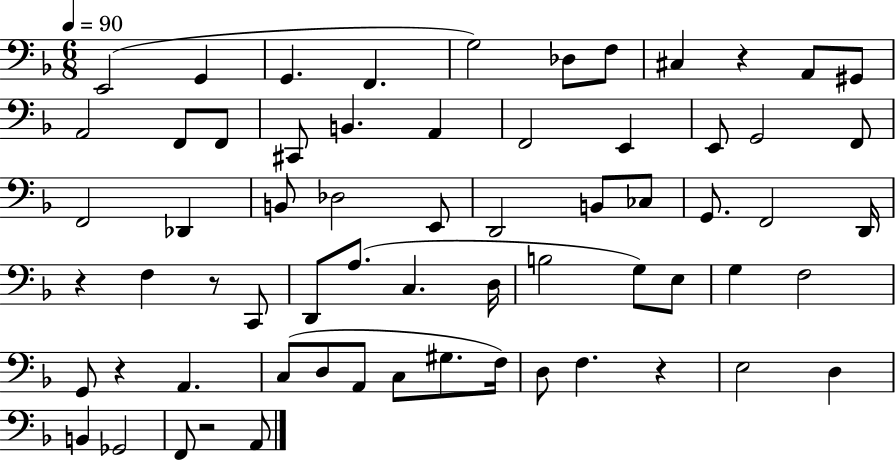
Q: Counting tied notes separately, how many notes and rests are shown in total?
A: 65